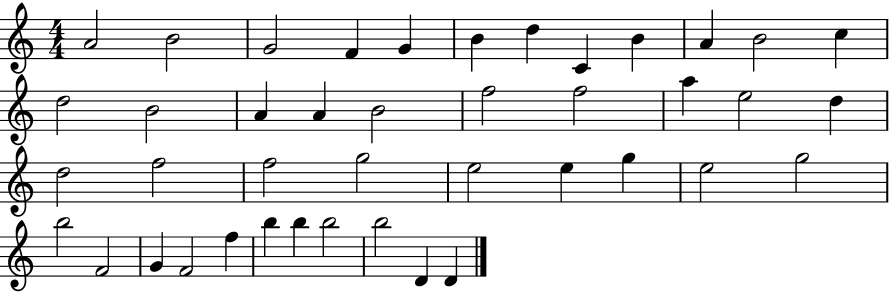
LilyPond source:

{
  \clef treble
  \numericTimeSignature
  \time 4/4
  \key c \major
  a'2 b'2 | g'2 f'4 g'4 | b'4 d''4 c'4 b'4 | a'4 b'2 c''4 | \break d''2 b'2 | a'4 a'4 b'2 | f''2 f''2 | a''4 e''2 d''4 | \break d''2 f''2 | f''2 g''2 | e''2 e''4 g''4 | e''2 g''2 | \break b''2 f'2 | g'4 f'2 f''4 | b''4 b''4 b''2 | b''2 d'4 d'4 | \break \bar "|."
}